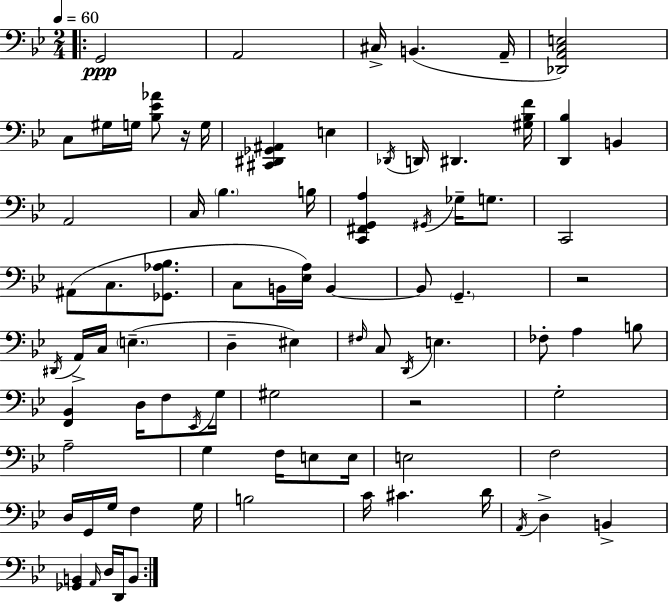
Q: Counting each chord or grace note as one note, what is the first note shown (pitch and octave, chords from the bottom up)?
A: G2